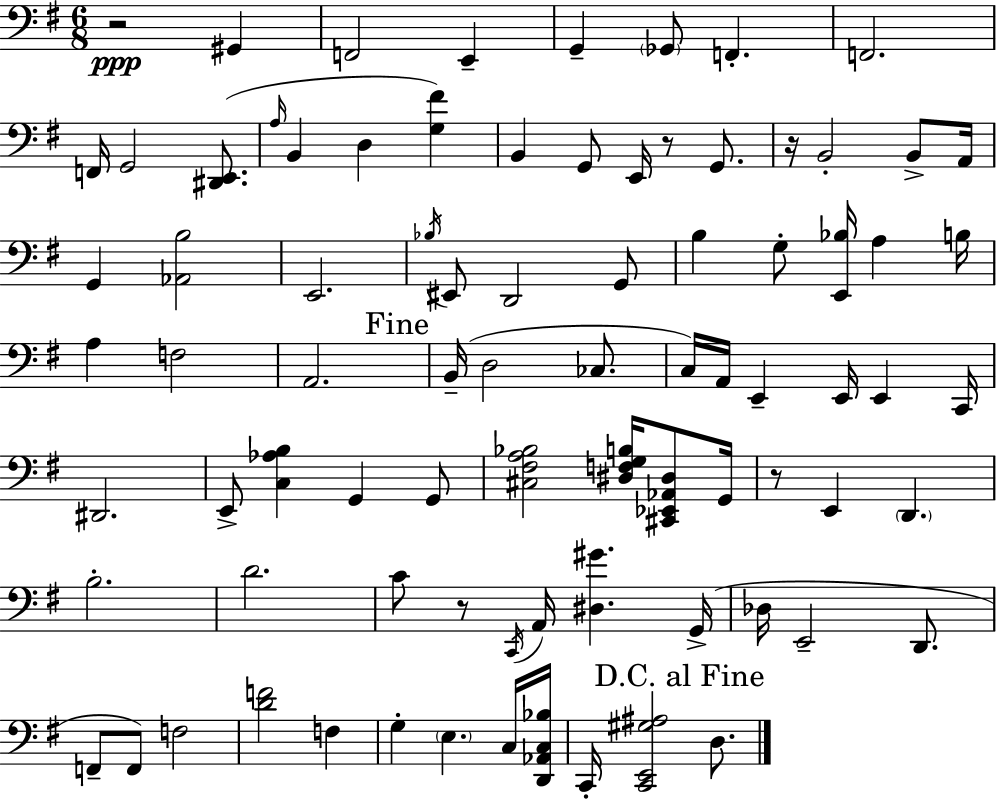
X:1
T:
M:6/8
L:1/8
K:Em clef=bass
!ppp!z4 ^G,,2 | =F,,4 !tenuto!E,,2 | !tenuto!G,,2 _G,, .=F,,3 | =F,,6 |
=F,,/2 G,,4 ([^D,,E,,]3/2 | {A,/2} B,,2 D,2 [G,F]2) | B,,2 G,, E,,/2 z G,,3/2 | z/2 .B,,4 !accent!B,, A,,/2 |
G,,2 [_A,,B,]4 | E,,6 | {/_B,/2} ^E,, D,,4 G,, | B,2 .G, [E,,_B,]/2 A,2 =B,/2 |
A,2 =F,4 | A,,6 "^Fine"| (!tenuto!B,,/2 D,4 _C,3/2 | C,/2) A,,/2 !tenuto!E,,2 E,,/2 E,,2 C,,/2 |
^D,,6 | !accent!E,, [C,_A,B,]2 G,,2 G,, | [^C,F,A,_B,]4 [^D,=F,G,=B,]/2 [^C,,_E,,_A,,^D,] G,,/2 | z E,,2 D,,3 |
.B,6 | D6 | C z {/C,,/2} A,,/2 [^D,^G]3 (!accent!=G,,/2 | _D,/2 !tenuto!E,,4 =D,,3/2 |
!tenuto!=F,, =F,,) =F,4 | [D=F]4 =F,2 | .G,2 E,3 C,/2 [D,,_A,,C,_B,]/2 | .C,,/2 [C,,E,,^G,^A,]4 D,3/2 "^D.C. al Fine"|]